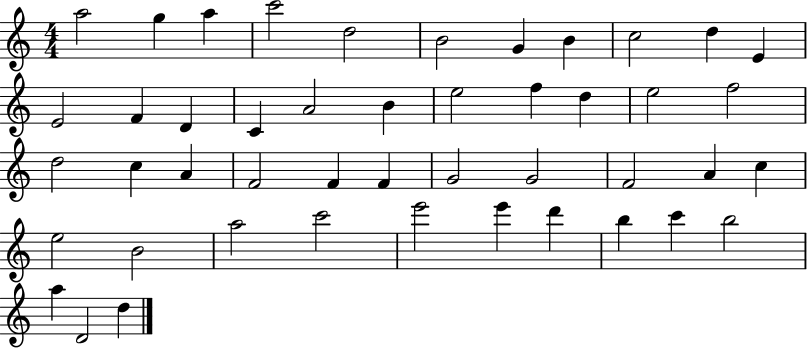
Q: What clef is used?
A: treble